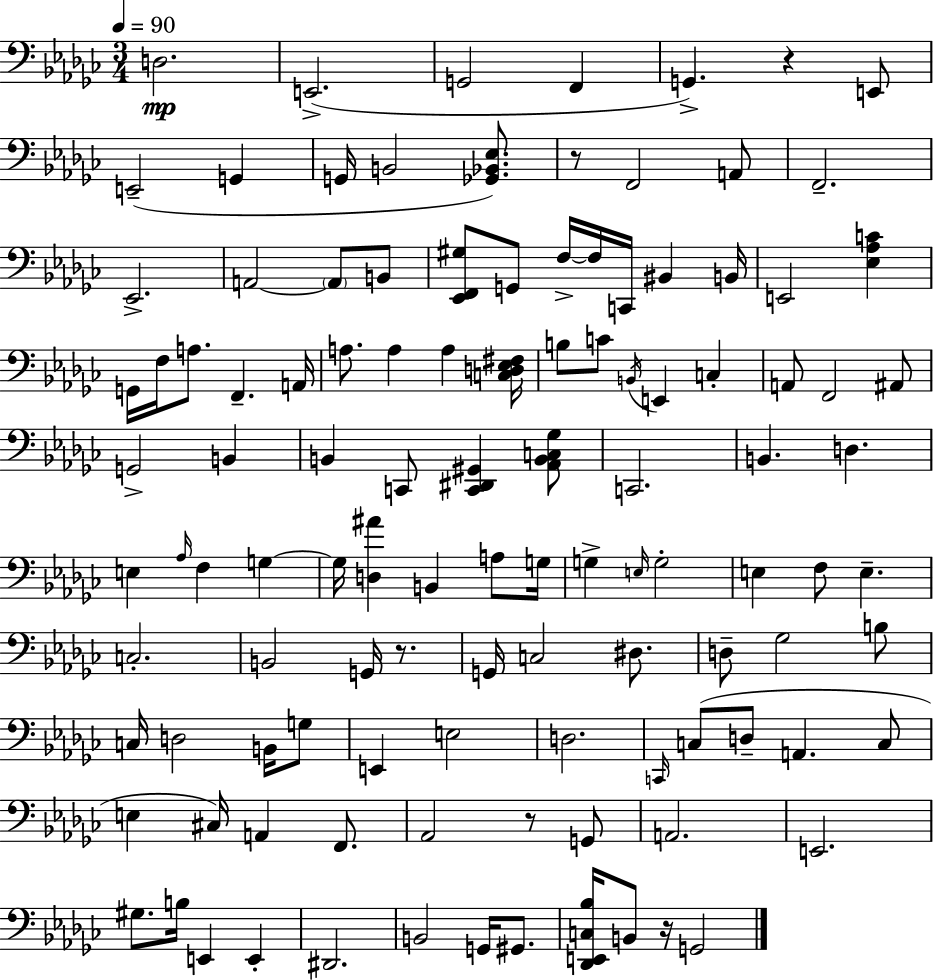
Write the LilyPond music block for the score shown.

{
  \clef bass
  \numericTimeSignature
  \time 3/4
  \key ees \minor
  \tempo 4 = 90
  d2.\mp | e,2.->( | g,2 f,4 | g,4.->) r4 e,8 | \break e,2--( g,4 | g,16 b,2 <ges, bes, ees>8.) | r8 f,2 a,8 | f,2.-- | \break ees,2.-> | a,2~ \parenthesize a,8 b,8 | <ees, f, gis>8 g,8 f16->~ f16 c,16 bis,4 b,16 | e,2 <ees aes c'>4 | \break g,16 f16 a8. f,4.-- a,16 | a8. a4 a4 <c d ees fis>16 | b8 c'8 \acciaccatura { b,16 } e,4 c4-. | a,8 f,2 ais,8 | \break g,2-> b,4 | b,4 c,8 <c, dis, gis,>4 <aes, b, c ges>8 | c,2. | b,4. d4. | \break e4 \grace { aes16 } f4 g4~ | g16 <d ais'>4 b,4 a8 g16 | g4-> \grace { e16 } g2-. | e4 f8 e4.-- | \break c2.-. | b,2 g,16 r8. | g,16 c2 dis8. | d8-- ges2 b8 | \break c16 d2 b,16 g8 | e,4 e2 | d2. | \grace { c,16 } c8( d8-- a,4. c8 | \break e4 cis16) a,4 f,8. | aes,2 r8 g,8 | a,2. | e,2. | \break gis8. b16 e,4 e,4-. | dis,2. | b,2 g,16 gis,8. | <des, e, c bes>16 b,8 r16 g,2 | \break \bar "|."
}